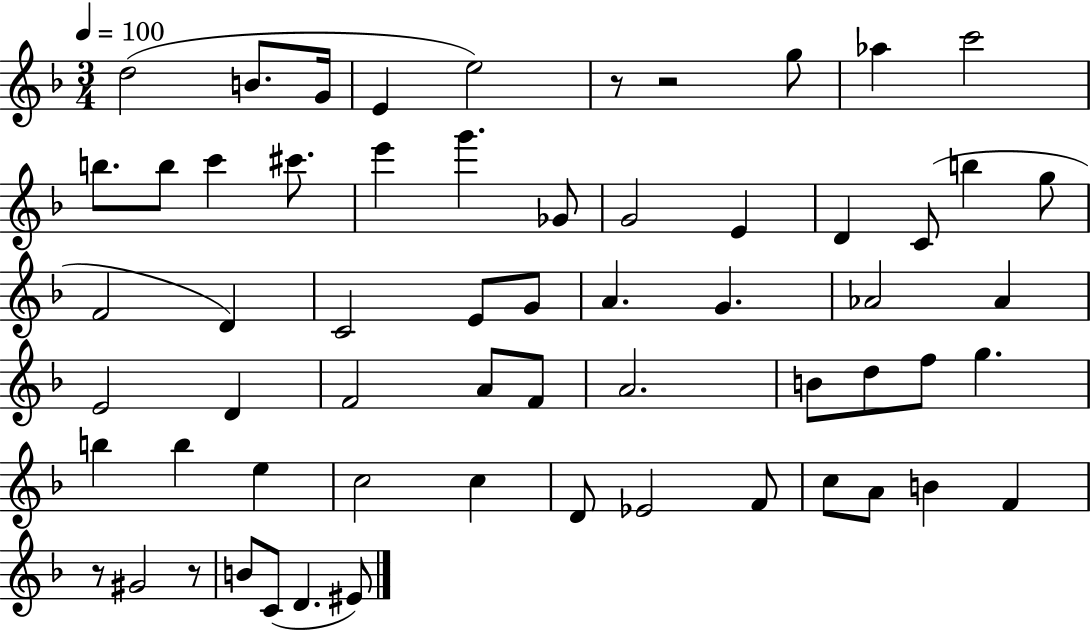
D5/h B4/e. G4/s E4/q E5/h R/e R/h G5/e Ab5/q C6/h B5/e. B5/e C6/q C#6/e. E6/q G6/q. Gb4/e G4/h E4/q D4/q C4/e B5/q G5/e F4/h D4/q C4/h E4/e G4/e A4/q. G4/q. Ab4/h Ab4/q E4/h D4/q F4/h A4/e F4/e A4/h. B4/e D5/e F5/e G5/q. B5/q B5/q E5/q C5/h C5/q D4/e Eb4/h F4/e C5/e A4/e B4/q F4/q R/e G#4/h R/e B4/e C4/e D4/q. E#4/e